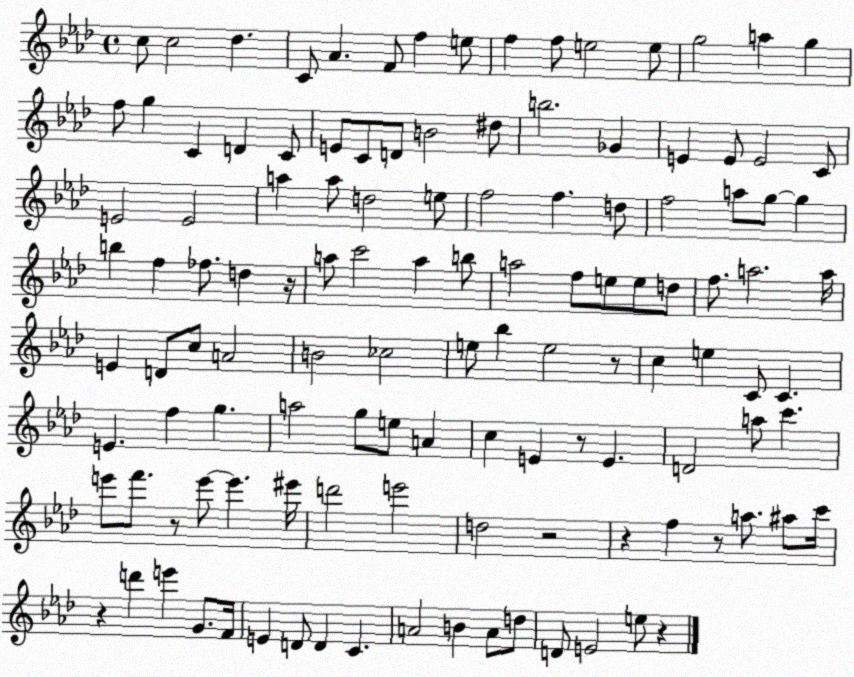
X:1
T:
M:C
L:1/8
K:Ab
c c4 d3 | C A3 F f2 =e | f2 f =e4 =e | g4 =a2 g2 |
f g2 C2 =D2 C | =E C =D =B4 ^d | =b6 _G2 | =E2 =E =E4 C |
=E4 =E4 | =a2 =a =d4 =e | f4 f3 =d | f4 =a g- g2 |
=b2 f2 _f3/2 =d2 z/2 | =a c'4 =a2 =b | =a4 f =e =e =d | f3/2 =a6 =a/2 |
=E2 =D c =A4 | =B4 _c4 | =e b2 =e4 z | c2 =e2 C C3 |
=E3 f2 g3 | =a4 g =e =A2 | c2 =E2 z =E3 | =D4 =a c'3 |
=e' f'3/2 z =e'- =e'3 ^e'/2 | =d'4 =e'4 | =d4 z4 | z2 f2 z =a3/2 ^a c'/2 |
z2 =d'2 =e'2 G3/2 F/2 | =E2 =D =D2 C3 | =A4 =B2 =A =d | =D =E4 =e z2 |]